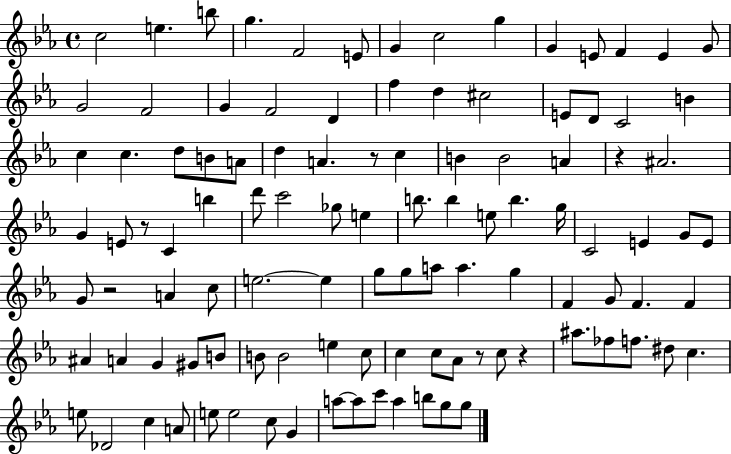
{
  \clef treble
  \time 4/4
  \defaultTimeSignature
  \key ees \major
  c''2 e''4. b''8 | g''4. f'2 e'8 | g'4 c''2 g''4 | g'4 e'8 f'4 e'4 g'8 | \break g'2 f'2 | g'4 f'2 d'4 | f''4 d''4 cis''2 | e'8 d'8 c'2 b'4 | \break c''4 c''4. d''8 b'8 a'8 | d''4 a'4. r8 c''4 | b'4 b'2 a'4 | r4 ais'2. | \break g'4 e'8 r8 c'4 b''4 | d'''8 c'''2 ges''8 e''4 | b''8. b''4 e''8 b''4. g''16 | c'2 e'4 g'8 e'8 | \break g'8 r2 a'4 c''8 | e''2.~ e''4 | g''8 g''8 a''8 a''4. g''4 | f'4 g'8 f'4. f'4 | \break ais'4 a'4 g'4 gis'8 b'8 | b'8 b'2 e''4 c''8 | c''4 c''8 aes'8 r8 c''8 r4 | ais''8. fes''8 f''8. dis''8 c''4. | \break e''8 des'2 c''4 a'8 | e''8 e''2 c''8 g'4 | a''8~ a''8 c'''8 a''4 b''8 g''8 g''8 | \bar "|."
}